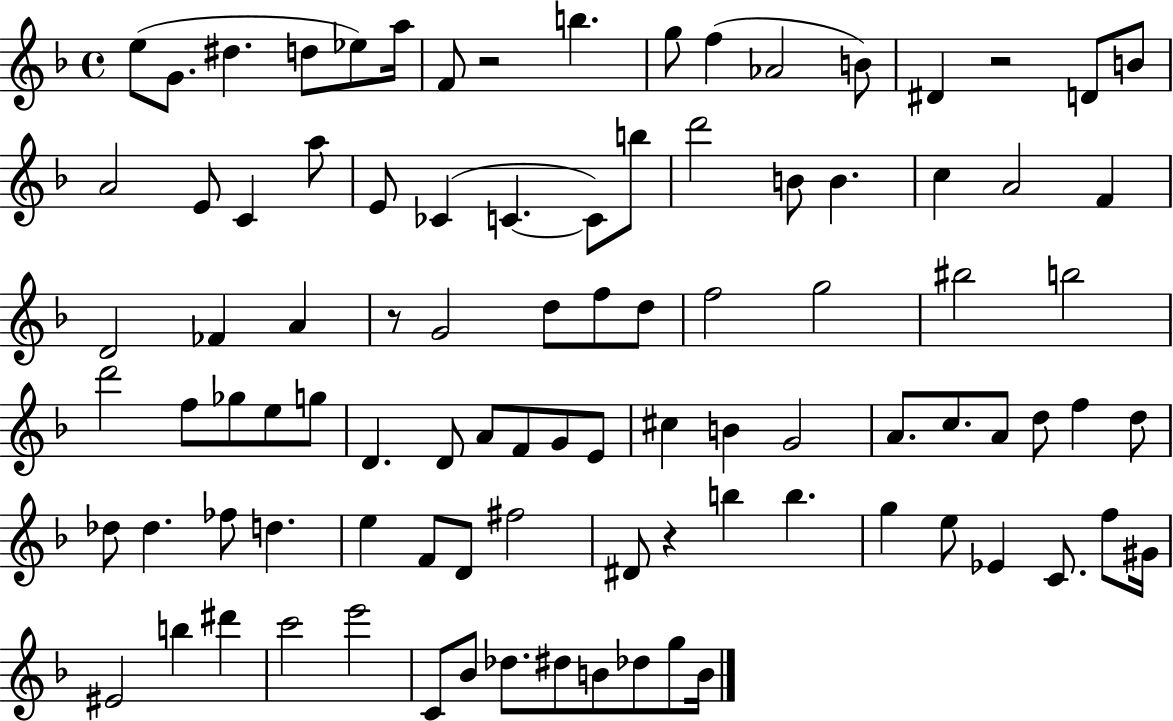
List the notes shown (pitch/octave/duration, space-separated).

E5/e G4/e. D#5/q. D5/e Eb5/e A5/s F4/e R/h B5/q. G5/e F5/q Ab4/h B4/e D#4/q R/h D4/e B4/e A4/h E4/e C4/q A5/e E4/e Cb4/q C4/q. C4/e B5/e D6/h B4/e B4/q. C5/q A4/h F4/q D4/h Fb4/q A4/q R/e G4/h D5/e F5/e D5/e F5/h G5/h B#5/h B5/h D6/h F5/e Gb5/e E5/e G5/e D4/q. D4/e A4/e F4/e G4/e E4/e C#5/q B4/q G4/h A4/e. C5/e. A4/e D5/e F5/q D5/e Db5/e Db5/q. Fb5/e D5/q. E5/q F4/e D4/e F#5/h D#4/e R/q B5/q B5/q. G5/q E5/e Eb4/q C4/e. F5/e G#4/s E#4/h B5/q D#6/q C6/h E6/h C4/e Bb4/e Db5/e. D#5/e B4/e Db5/e G5/e B4/s